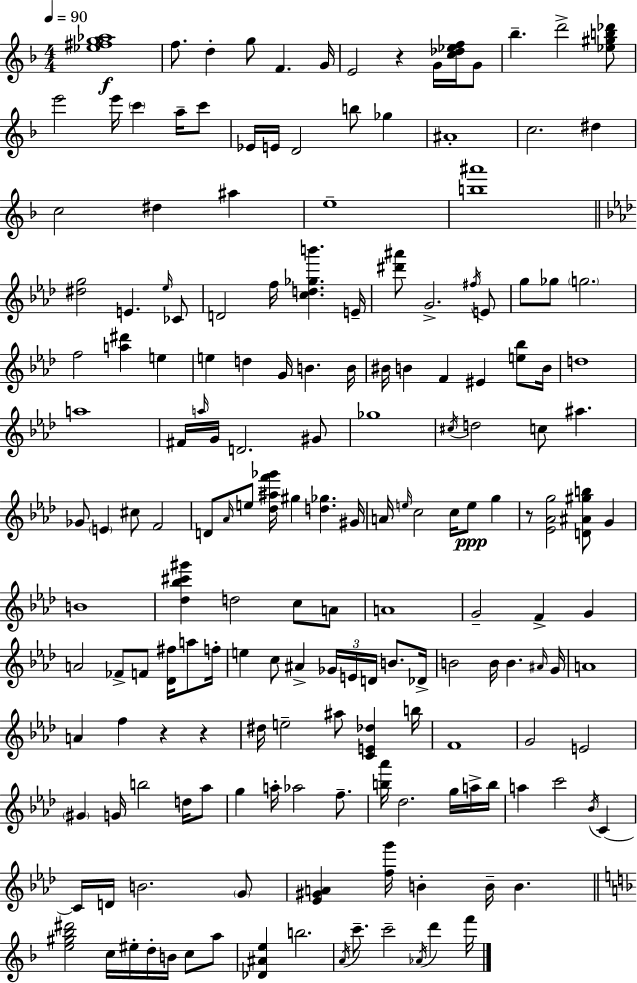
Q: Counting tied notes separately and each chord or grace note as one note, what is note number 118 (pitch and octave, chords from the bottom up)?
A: B4